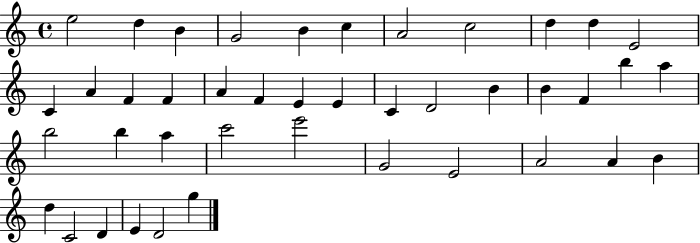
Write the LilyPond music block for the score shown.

{
  \clef treble
  \time 4/4
  \defaultTimeSignature
  \key c \major
  e''2 d''4 b'4 | g'2 b'4 c''4 | a'2 c''2 | d''4 d''4 e'2 | \break c'4 a'4 f'4 f'4 | a'4 f'4 e'4 e'4 | c'4 d'2 b'4 | b'4 f'4 b''4 a''4 | \break b''2 b''4 a''4 | c'''2 e'''2 | g'2 e'2 | a'2 a'4 b'4 | \break d''4 c'2 d'4 | e'4 d'2 g''4 | \bar "|."
}